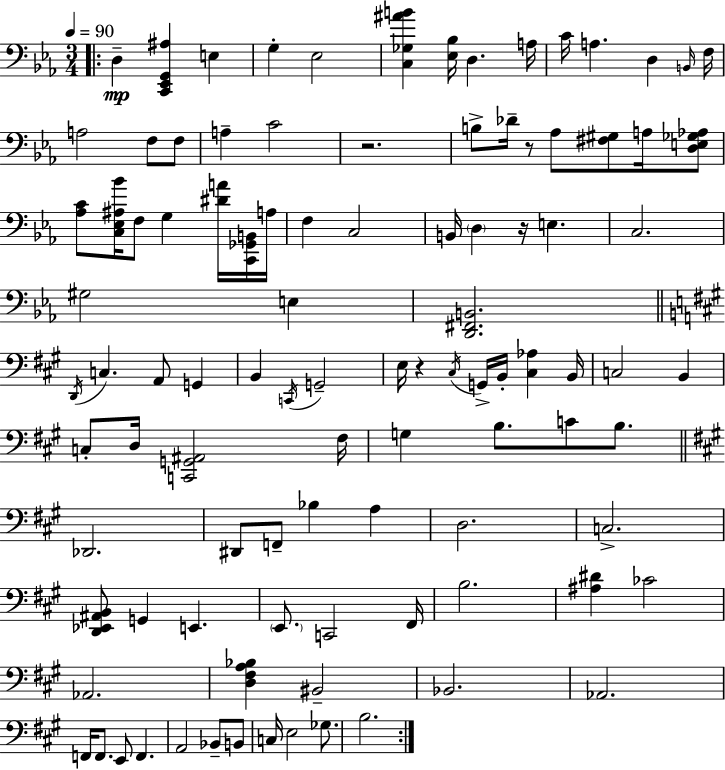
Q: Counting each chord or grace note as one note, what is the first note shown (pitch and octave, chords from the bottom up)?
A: D3